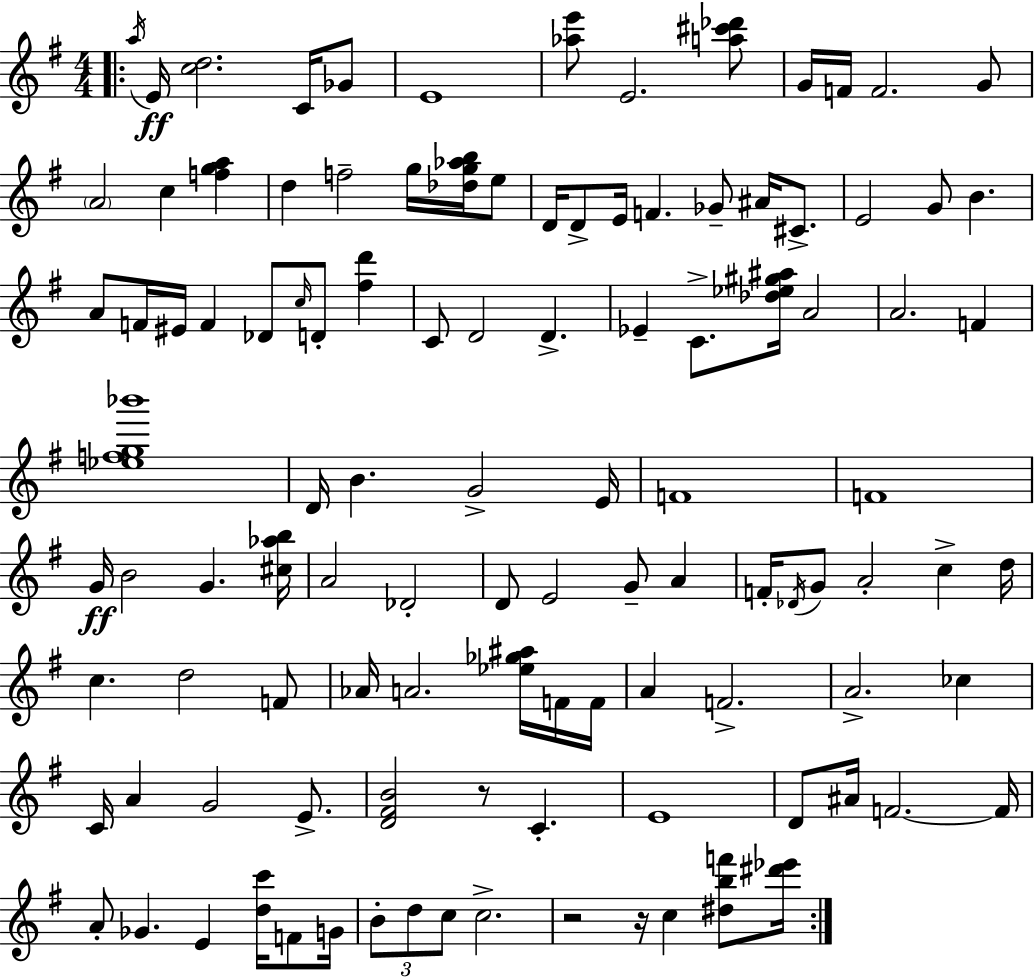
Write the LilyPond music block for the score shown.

{
  \clef treble
  \numericTimeSignature
  \time 4/4
  \key g \major
  \repeat volta 2 { \bar ".|:" \acciaccatura { a''16 }\ff e'16 <c'' d''>2. c'16 ges'8 | e'1 | <aes'' e'''>8 e'2. <a'' cis''' des'''>8 | g'16 f'16 f'2. g'8 | \break \parenthesize a'2 c''4 <f'' g'' a''>4 | d''4 f''2-- g''16 <des'' g'' aes'' b''>16 e''8 | d'16 d'8-> e'16 f'4. ges'8-- ais'16 cis'8.-> | e'2 g'8 b'4. | \break a'8 f'16 eis'16 f'4 des'8 \grace { c''16 } d'8-. <fis'' d'''>4 | c'8 d'2 d'4.-> | ees'4-- c'8.-> <des'' ees'' gis'' ais''>16 a'2 | a'2. f'4 | \break <ees'' f'' g'' bes'''>1 | d'16 b'4. g'2-> e'16 | f'1 | f'1 | \break g'16\ff b'2 g'4. <cis'' aes'' b''>16 | a'2 des'2-. | d'8 e'2 g'8-- a'4 | f'16-. \acciaccatura { des'16 } g'8 a'2-. c''4-> d''16 | \break c''4. d''2 f'8 | aes'16 a'2. <ees'' ges'' ais''>16 f'16 f'16 | a'4 f'2.-> | a'2.-> ces''4 | \break c'16 a'4 g'2 e'8.-> | <d' fis' b'>2 r8 c'4.-. | e'1 | d'8 ais'16 f'2.~ f'16 | \break a'8-. ges'4. e'4 <d'' c'''>16 f'8 g'16 | \tuplet 3/2 { b'8-. d''8 c''8 } c''2.-> | r2 r16 c''4 <dis'' b'' f'''>8 <dis''' ees'''>16 | }
}